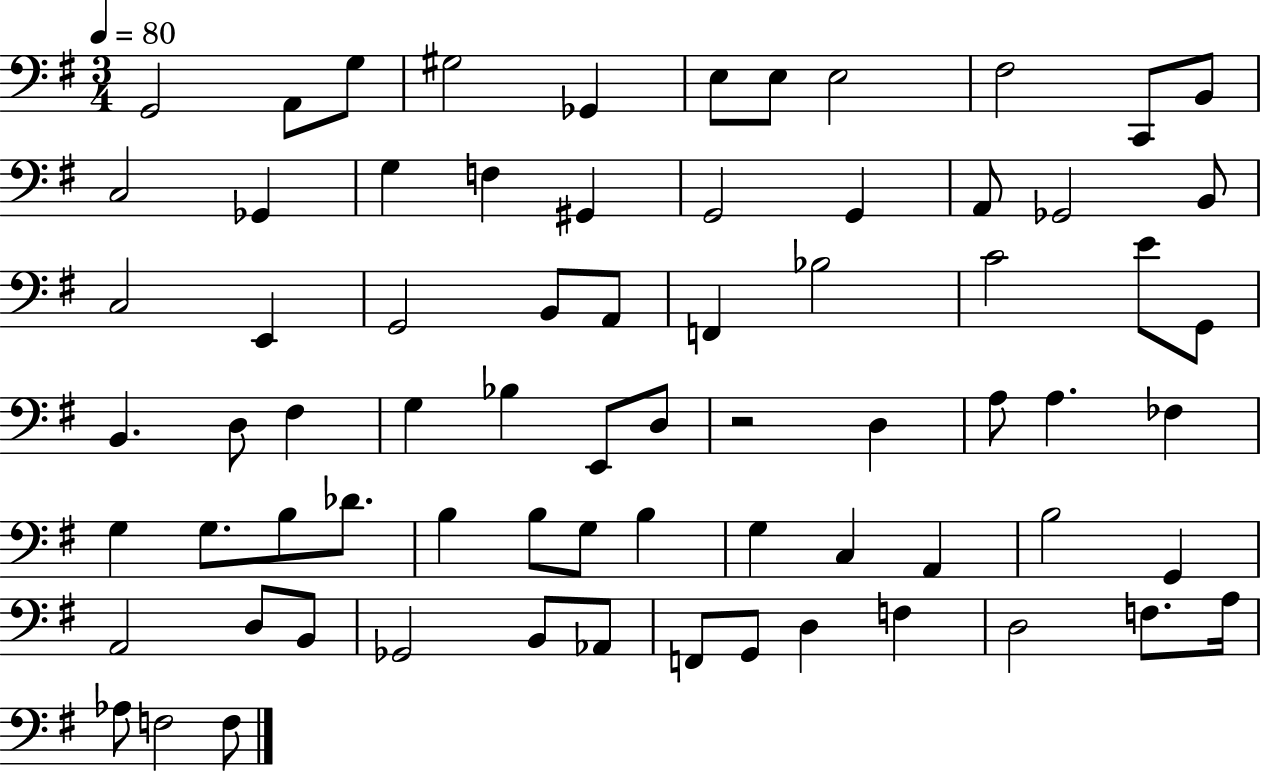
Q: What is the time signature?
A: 3/4